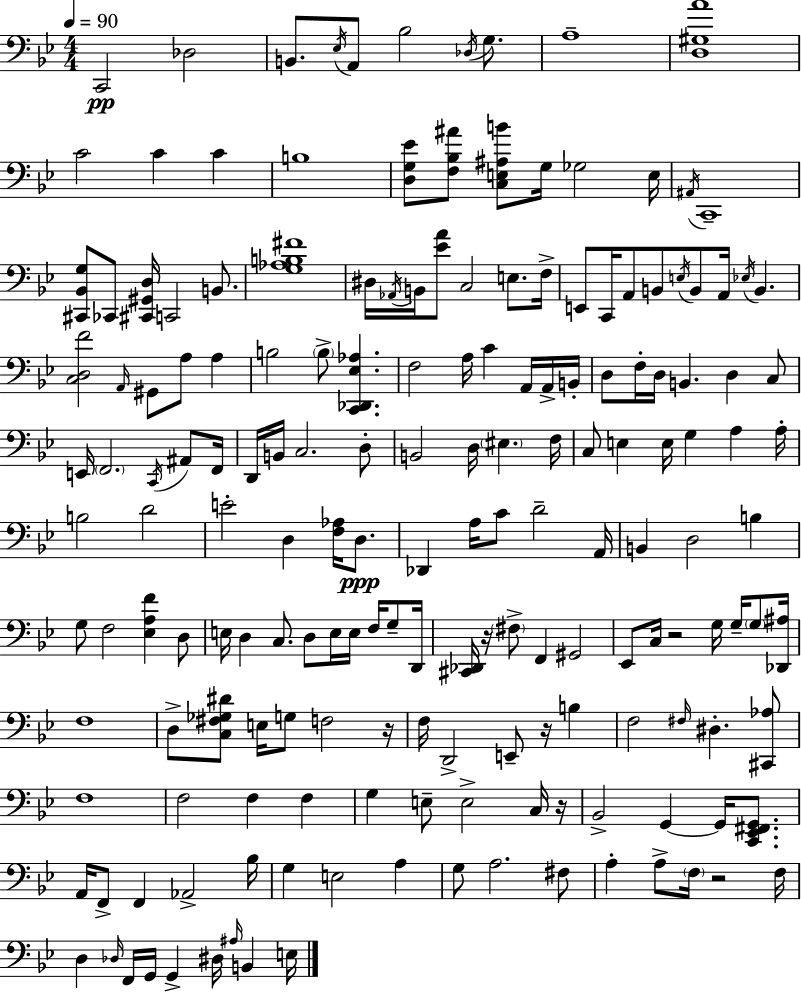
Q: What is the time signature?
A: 4/4